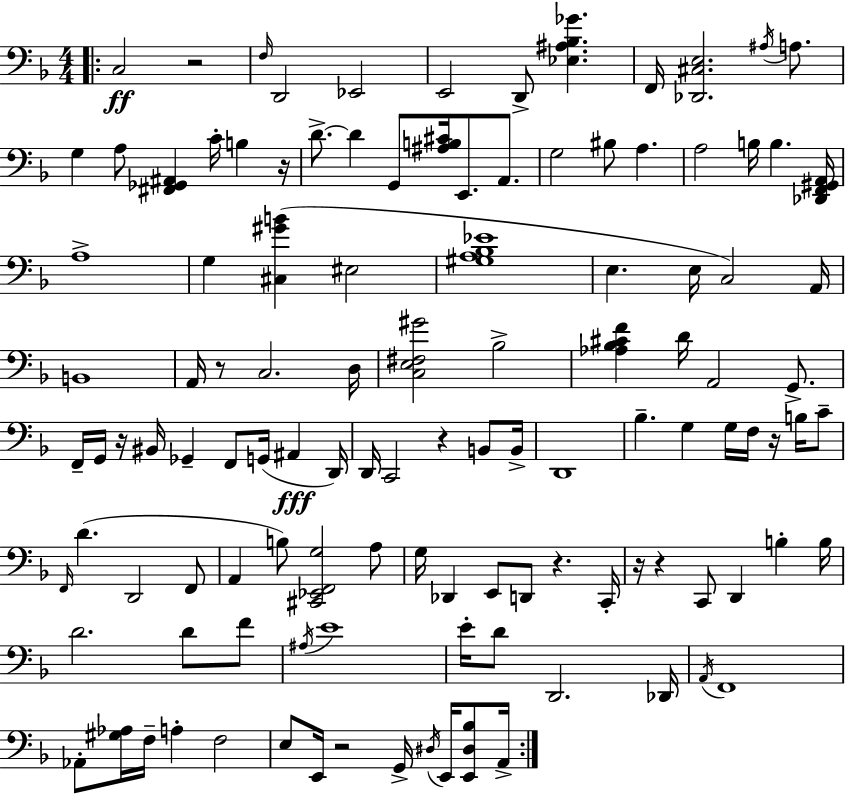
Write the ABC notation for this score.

X:1
T:
M:4/4
L:1/8
K:Dm clef=bass
|: !ff!C,4 z4 | {F,/2} D,,4 _E,,4 | E,,4 !accent!D,, [_E,^A,B,_G]3 | F,,/2 [_D,,^C,E,]6 {/^A,/2} =A,3/2 |
G,2 A, [^F,,_G,,^A,,]2 .C/2 =B,2 z/2 | !accent!D3/2- D2 G,, [^A,=B,^C]/2 E,,3/2 =A,,3/2 | G,4 ^B, A,3 | A,4 =B,/2 =B,3 [_D,,F,,^G,,A,,]/2 |
!accent!A,8 | G,2 ([^C,^G=B]2 ^E,4 | [^G,A,B,_E]8 | E,3 E,/2 C,4) A,,/2 |
=B,,8 | A,,/2 z C,6 D,/2 | [C,E,^F,^G]4 !accent!B,4 | [_A,B,^CF]2 D/2 =A,,4 !accent!G,,3/2 |
!tenuto!F,,/2 G,,/2 z/2 ^B,,/2 !tenuto!_G,,2 F,, (=G,,/2 !fff!^A,,2 D,,/2) | D,,/2 C,,4 z2 =B,, !accent!=B,,/2 | D,,8 | !tenuto!B,3 G,2 G,/2 F,/2 z/2 =B,/2 !tenuto!C |
{F,,/2} (D3 D,,4 F,, | A,,2 =B,) [^C,,_E,,F,,G,]4 A, | G,/2 _D,,2 E,, =D,, z3 .C,,/2 | z/2 z2 C,, D,,2 .=B,2 =B,/2 |
D6 D F | {/^A,/2} E8 | .E/2 D D,,6 _D,,/2 | {/A,,/2} F,,8 |
._A,, [^G,_A,]/2 !tenuto!F,/2 .=A,2 F,4 | E, E,,/2 z4 !accent!G,,/2 {/^D,/2} E,,/2 [E,,^D,B,] !accent!A,,/2 :|